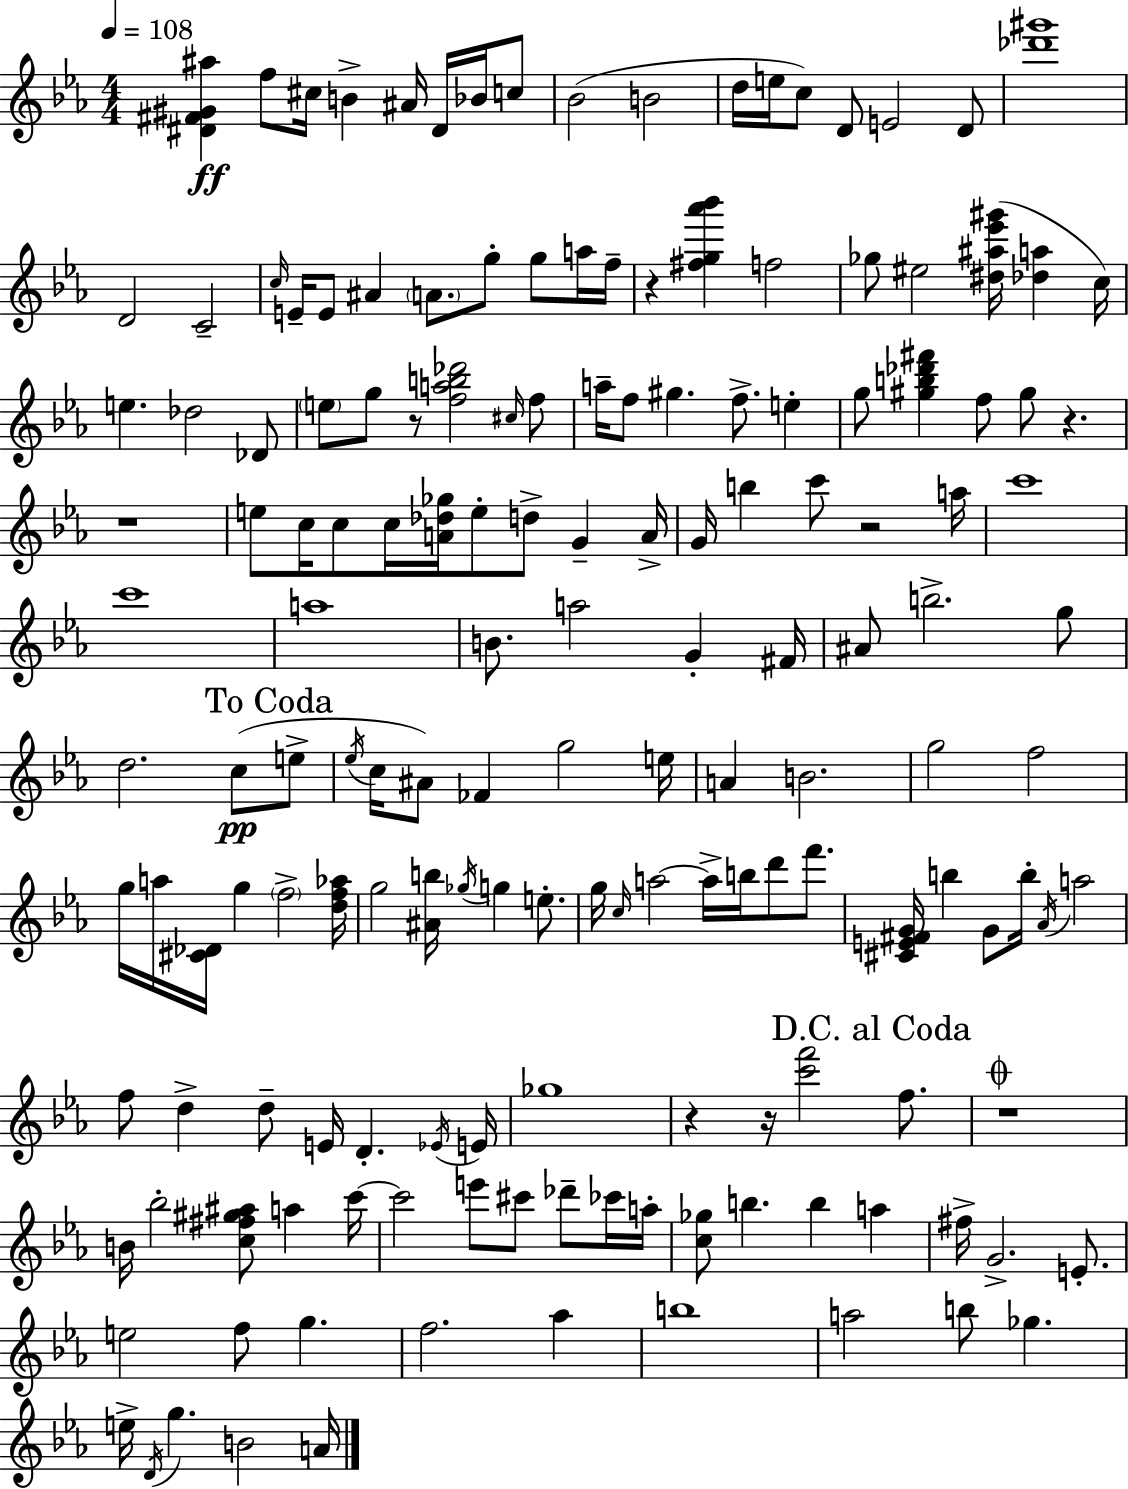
[D#4,F#4,G#4,A#5]/q F5/e C#5/s B4/q A#4/s D#4/s Bb4/s C5/e Bb4/h B4/h D5/s E5/s C5/e D4/e E4/h D4/e [Db6,G#6]/w D4/h C4/h {C5/s} E4/s E4/e A#4/q A4/e. G5/e G5/e A5/s F5/s R/q [F#5,G5,Ab6,Bb6]/q F5/h Gb5/e E#5/h [D#5,A#5,Eb6,G#6]/s [Db5,A5]/q C5/s E5/q. Db5/h Db4/e E5/e G5/e R/e [F5,A5,B5,Db6]/h {C#5/s} F5/e A5/s F5/e G#5/q. F5/e. E5/q G5/e [G#5,B5,Db6,F#6]/q F5/e G#5/e R/q. R/w E5/e C5/s C5/e C5/s [A4,Db5,Gb5]/s E5/e D5/e G4/q A4/s G4/s B5/q C6/e R/h A5/s C6/w C6/w A5/w B4/e. A5/h G4/q F#4/s A#4/e B5/h. G5/e D5/h. C5/e E5/e {Eb5/s} C5/s A#4/e Fb4/q G5/h E5/s A4/q B4/h. G5/h F5/h G5/s A5/s [C#4,Db4]/s G5/q F5/h [D5,F5,Ab5]/s G5/h [A#4,B5]/s {Gb5/s} G5/q E5/e. G5/s {C5/s} A5/h A5/s B5/s D6/e F6/e. [C#4,E4,F#4,G4]/s B5/q G4/e B5/s {Ab4/s} A5/h F5/e D5/q D5/e E4/s D4/q. {Eb4/s} E4/s Gb5/w R/q R/s [C6,F6]/h F5/e. R/w B4/s Bb5/h [C5,F#5,G#5,A#5]/e A5/q C6/s C6/h E6/e C#6/e Db6/e Cb6/s A5/s [C5,Gb5]/e B5/q. B5/q A5/q F#5/s G4/h. E4/e. E5/h F5/e G5/q. F5/h. Ab5/q B5/w A5/h B5/e Gb5/q. E5/s {D4/s} G5/q. B4/h A4/s